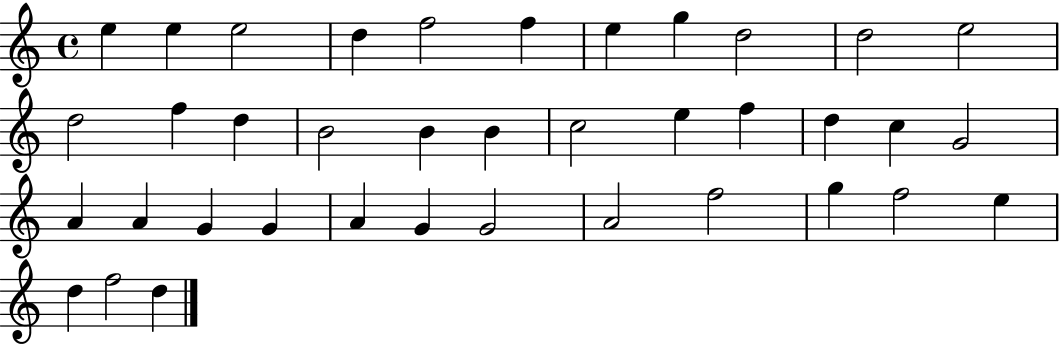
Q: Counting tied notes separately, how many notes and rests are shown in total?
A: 38